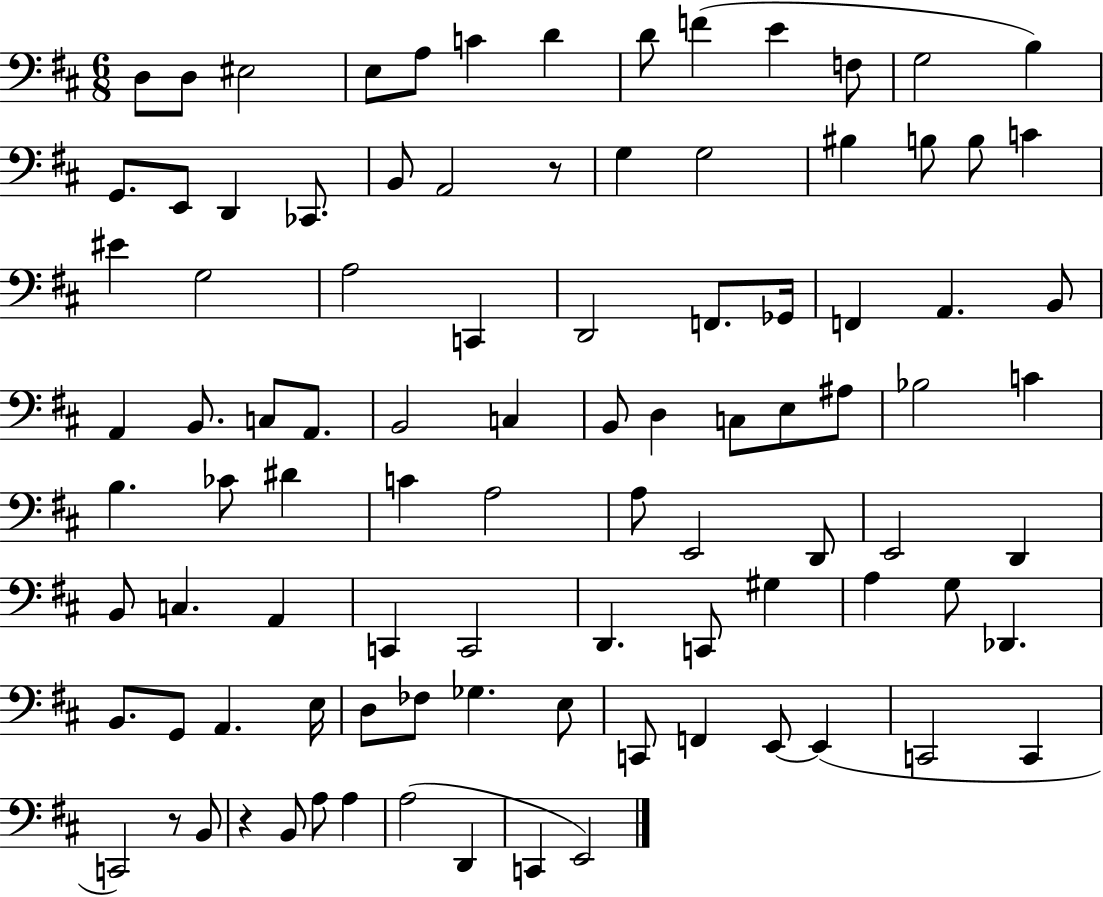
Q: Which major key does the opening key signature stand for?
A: D major